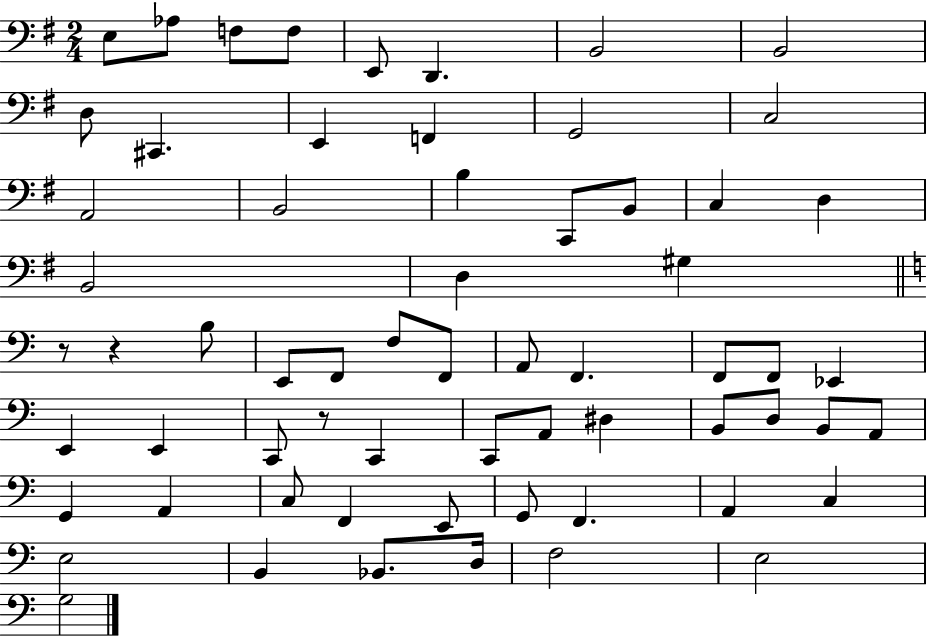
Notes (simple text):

E3/e Ab3/e F3/e F3/e E2/e D2/q. B2/h B2/h D3/e C#2/q. E2/q F2/q G2/h C3/h A2/h B2/h B3/q C2/e B2/e C3/q D3/q B2/h D3/q G#3/q R/e R/q B3/e E2/e F2/e F3/e F2/e A2/e F2/q. F2/e F2/e Eb2/q E2/q E2/q C2/e R/e C2/q C2/e A2/e D#3/q B2/e D3/e B2/e A2/e G2/q A2/q C3/e F2/q E2/e G2/e F2/q. A2/q C3/q E3/h B2/q Bb2/e. D3/s F3/h E3/h G3/h